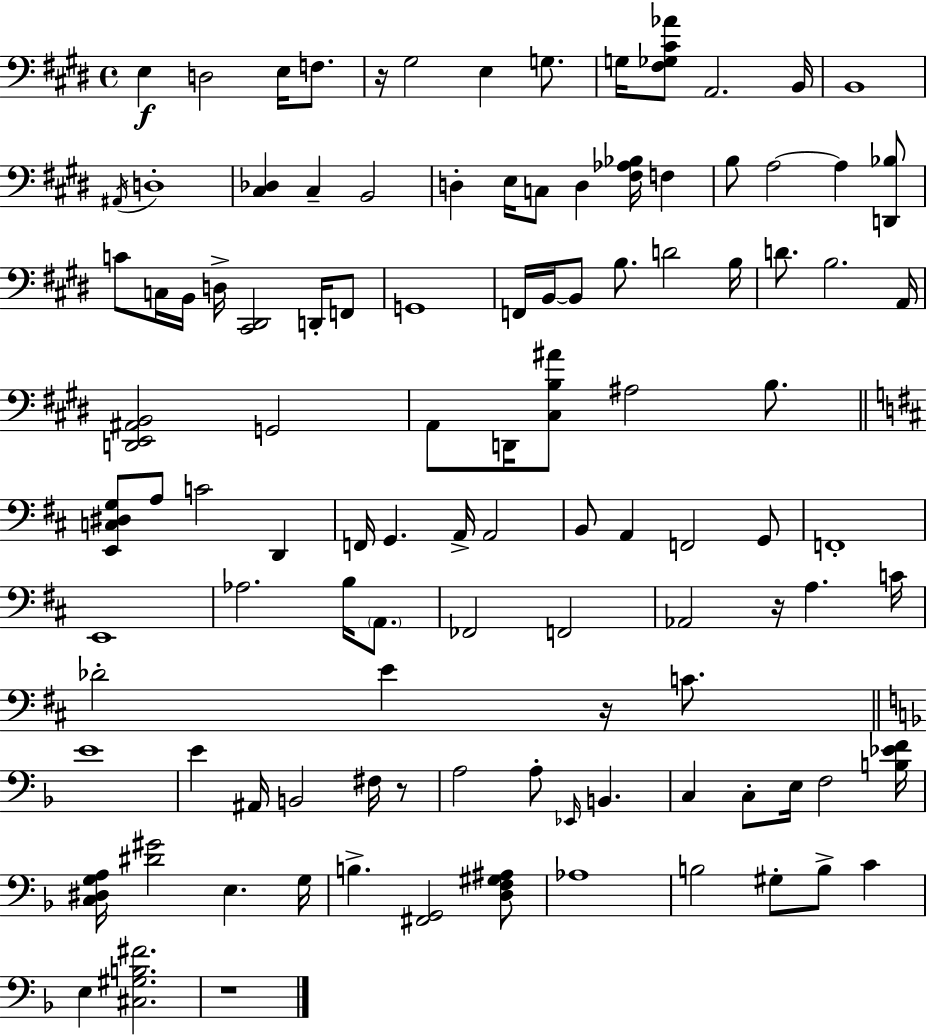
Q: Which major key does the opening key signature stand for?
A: E major